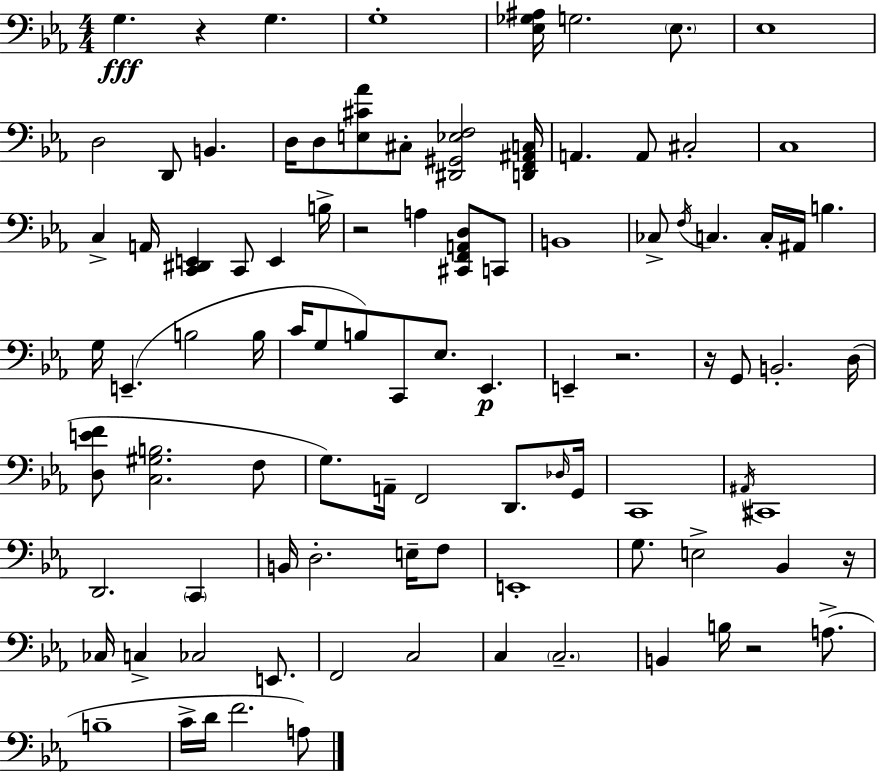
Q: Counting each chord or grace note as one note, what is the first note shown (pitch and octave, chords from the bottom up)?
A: G3